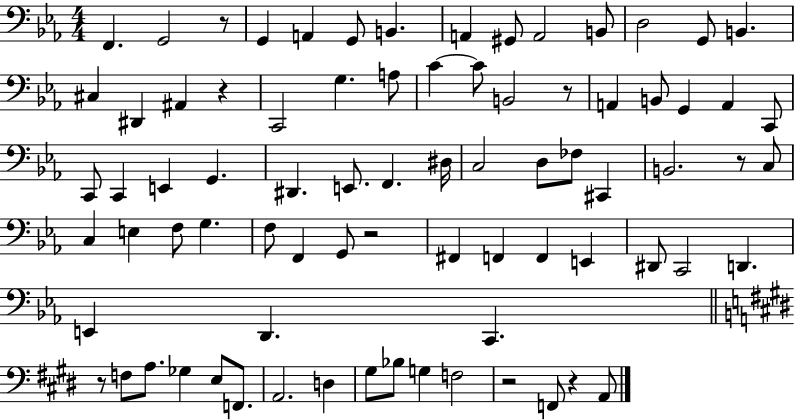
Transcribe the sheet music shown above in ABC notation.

X:1
T:
M:4/4
L:1/8
K:Eb clef=bass
F,,3 G,,4 z | G,,2 =A,,2 G,, =B,,3 | =A,,2 ^G,, =A,,4 =B,, | D,4 G,, =B,,3 |
^C,2 ^D,,2 ^A,,2 z2 | C,,4 G,3 =A, | C2- C =B,,4 z | =A,,2 =B,, G,,2 =A,,2 C,, |
C,, C,,2 =E,,2 G,,3 | ^D,,3 =E,,3/2 F,,3 ^D,/2 | C,4 D, _F, ^C,,2 | =B,,6 z C, |
C,2 =E,2 F, G,3 | F, F,,2 G,, z4 | ^F,,2 =F,,2 =F,,2 =E,,2 | ^D,, C,,4 =D,,3 |
=E,,2 D,,3 C,,3 ||
K:E clef=bass
z =F, A,3/2 _G,2 E, =F,,3/2 | A,,6 =D,2 | G, _B, =G,2 =F,4 | z4 =F,, z2 A,, |]